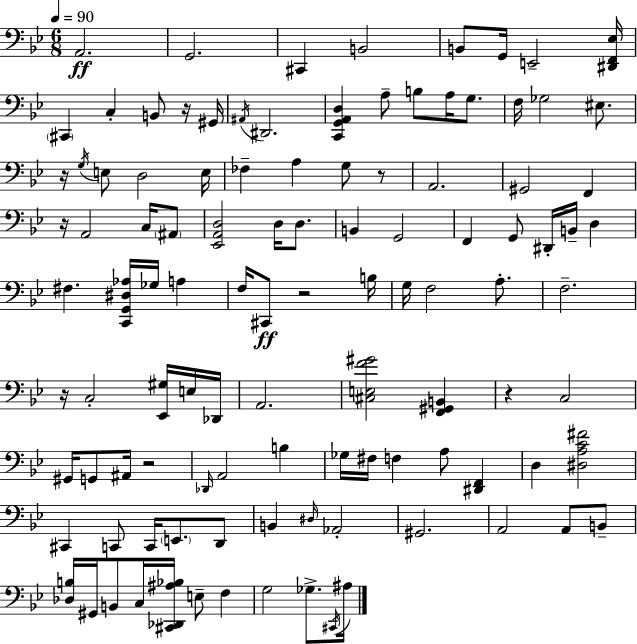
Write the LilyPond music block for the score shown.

{
  \clef bass
  \numericTimeSignature
  \time 6/8
  \key bes \major
  \tempo 4 = 90
  a,2.\ff | g,2. | cis,4 b,2 | b,8 g,16 e,2-- <dis, f, ees>16 | \break \parenthesize cis,4 c4-. b,8 r16 gis,16 | \acciaccatura { ais,16 } dis,2. | <c, g, a, d>4 a8-- b8 a16 g8. | f16 ges2 eis8. | \break r16 \acciaccatura { g16 } e8 d2 e16 | fes4-- a4 g8 r8 | a,2. | gis,2 f,4 | \break r16 a,2 c16 \parenthesize ais,8 | <ees, a, d>2 d16 d8. | b,4 g,2 | f,4 g,8 dis,16-. b,16-- d4 | \break fis4. <c, g, dis aes>16 ges16 a4 | f16 cis,8\ff r2 b16 | g16 f2 a8.-. | f2.-- | \break r16 c2-. <ees, gis>16 e16 des,16 | a,2. | <cis e f' gis'>2 <f, gis, b,>4 | r4 c2 | \break gis,16 g,8 ais,16 r2 | \grace { des,16 } a,2 b4 | ges16 fis16 f4 a8 <dis, f,>4 | d4 <dis a c' fis'>2 | \break cis,4 c,8 c,16 \parenthesize e,8. d,8 | b,4 \grace { dis16 } aes,2-. | gis,2. | a,2 a,8 b,8-- | \break <des b>16 gis,16 b,8 c16 <cis, des, ais bes>16 e8-- f4 | g2 ges8.-> \acciaccatura { cis,16 } ais16 | \bar "|."
}